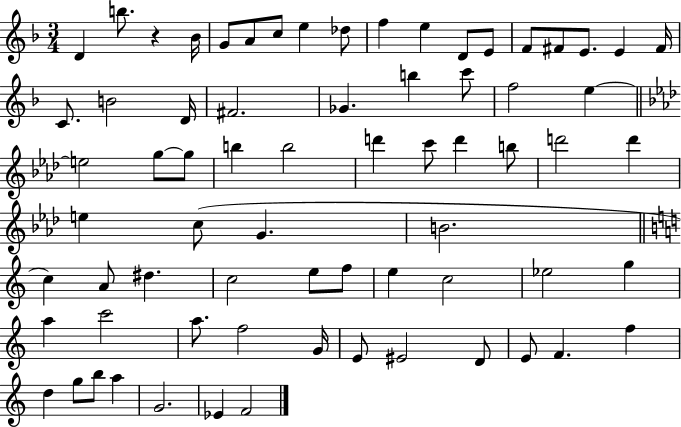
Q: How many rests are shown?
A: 1